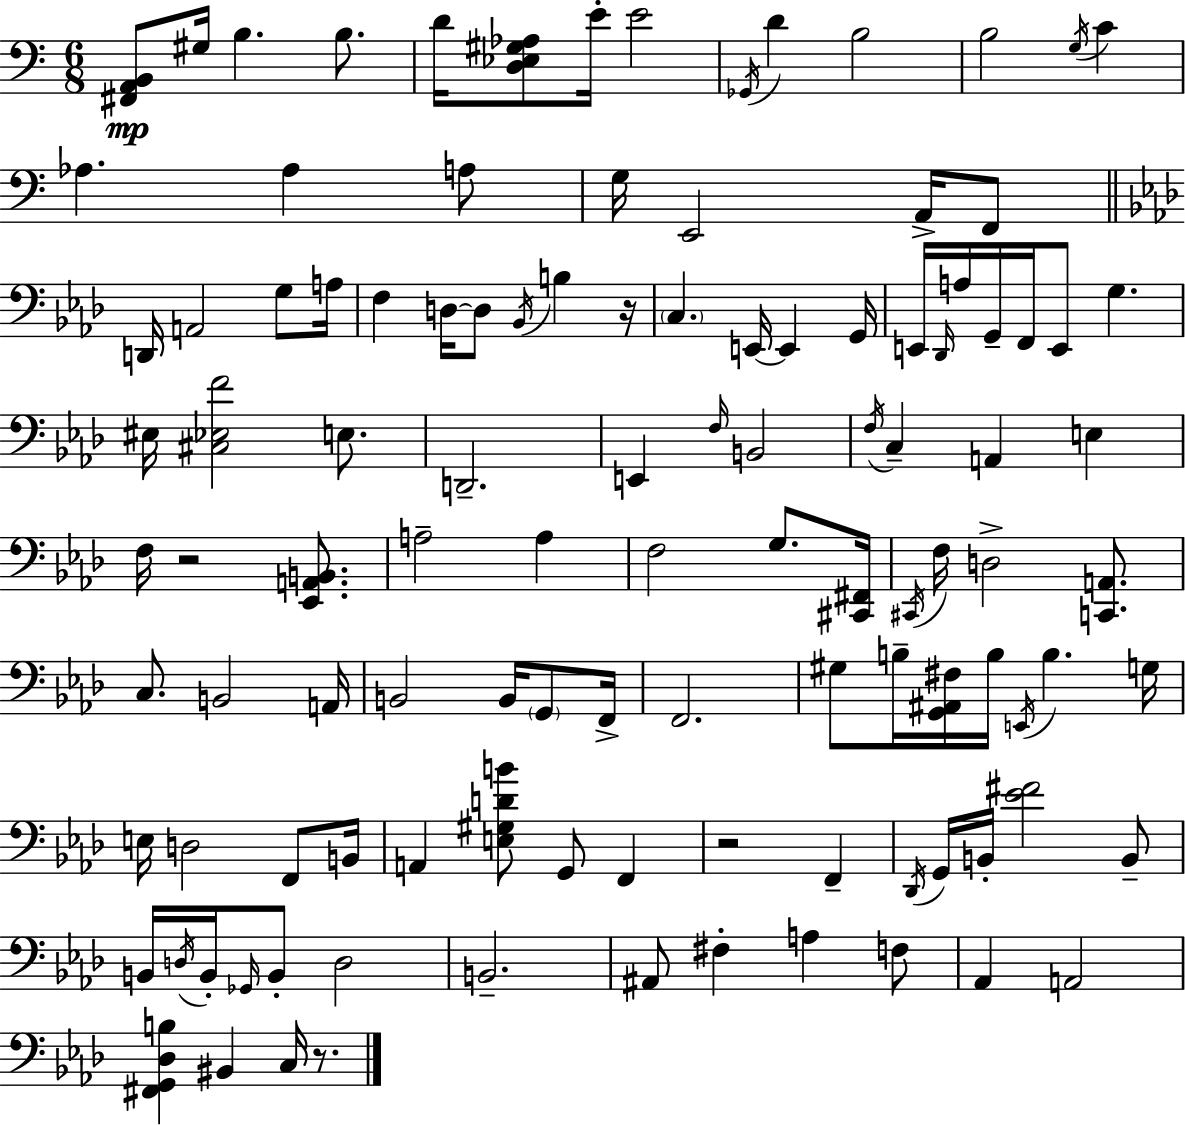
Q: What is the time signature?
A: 6/8